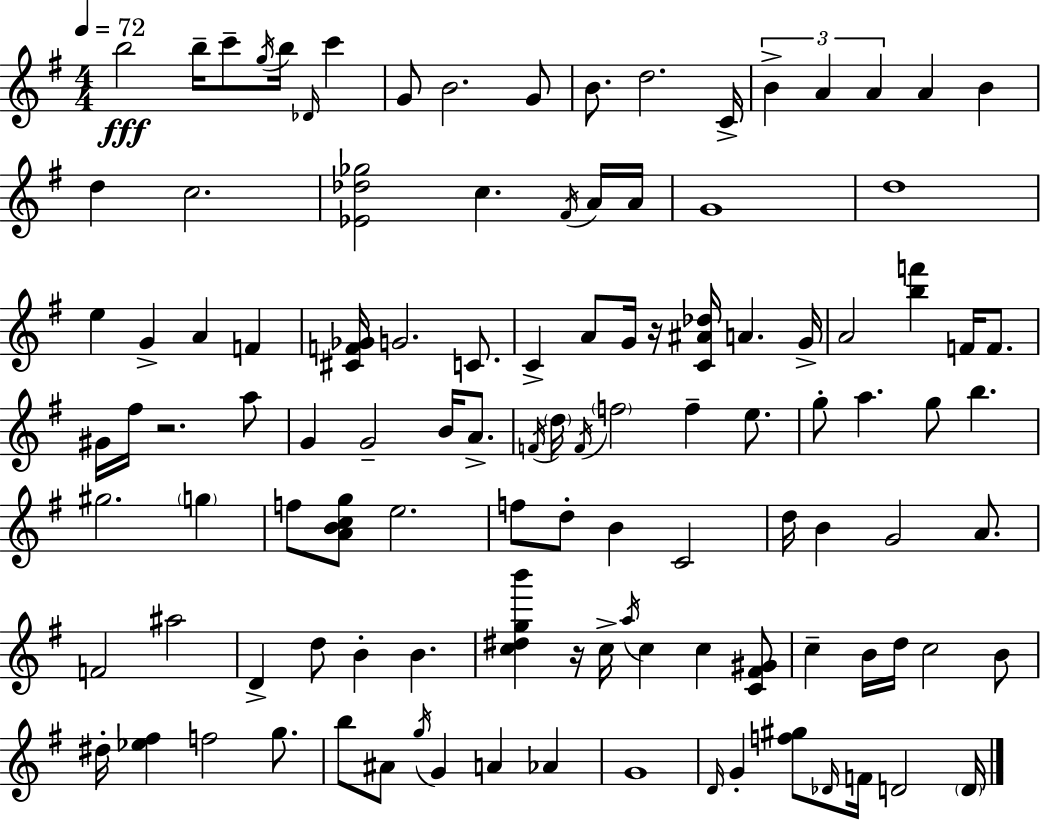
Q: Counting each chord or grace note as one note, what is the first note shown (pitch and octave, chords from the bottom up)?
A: B5